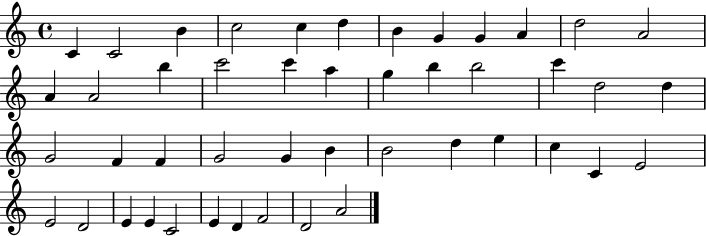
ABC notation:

X:1
T:
M:C
L:1/8
K:C
C2 C4 B2 | c4 c2 d2 | B2 G2 G2 A2 | d4 A4 |
A2 A4 b2 | c'4 c'2 a2 | g2 b2 b4 | c'2 d4 d2 |
G4 F2 F2 | G4 G2 B2 | B4 d2 e2 | c2 C2 E4 |
E4 D4 | E2 E2 C4 | E2 D2 F4 | D4 A4 |]